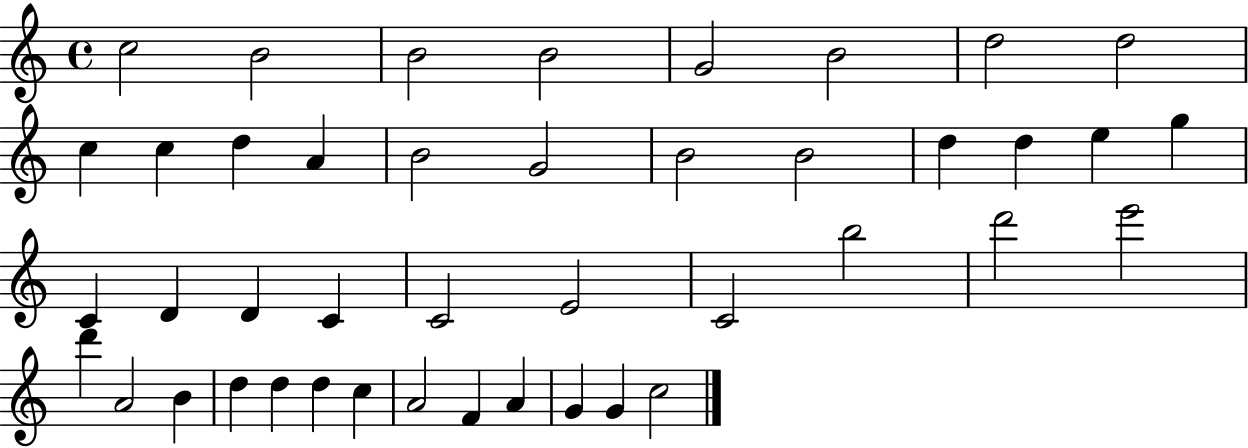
X:1
T:
M:C
L:1/8
K:C
c4 B4 | B4 B4 | G4 B4 | d4 d4 |
c2 c2 d2 A2 | B4 G4 | B4 B4 | d2 d2 e2 g2 |
C2 D2 D2 C2 | C4 E4 | C4 b4 | d'4 e'4 |
d'2 A4 B2 | d2 d2 d2 c2 | A4 F2 A2 | G2 G2 c4 |]